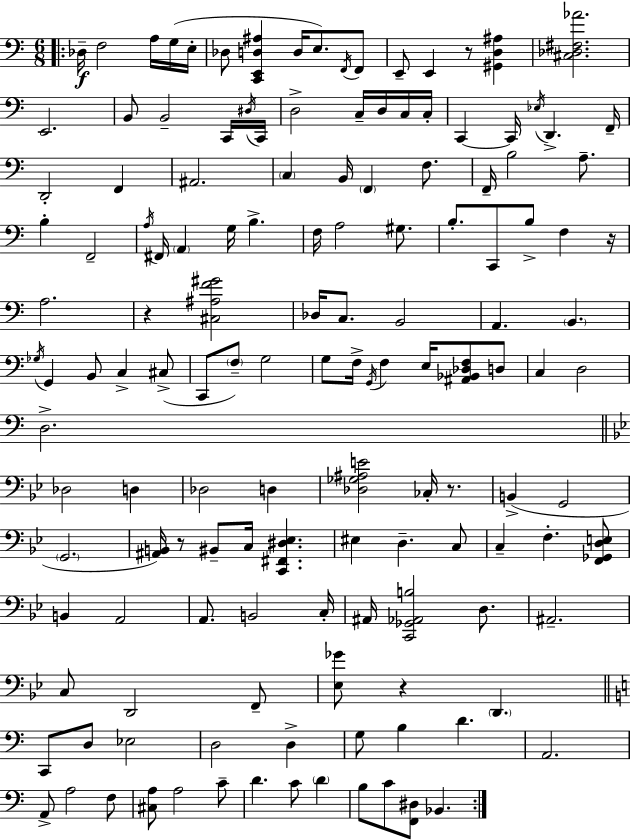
{
  \clef bass
  \numericTimeSignature
  \time 6/8
  \key a \minor
  \repeat volta 2 { \bar ".|:" des16--\f f2 a16 g16( e16-. | des8 <c, e, d ais>4 d16 e8.) \acciaccatura { f,16 } f,8 | e,8-- e,4 r8 <gis, d ais>4 | <cis des fis aes'>2. | \break e,2. | b,8 b,2-- c,16 \acciaccatura { dis16 } c,16 | d2-> c16-- d16 c16 c16-. | c,4~ c,16 \acciaccatura { ees16 } d,4.-> f,16-- | \break d,2-. f,4 | ais,2. | \parenthesize c4 b,16 \parenthesize f,4 f8. | f,16-- b2 a8.-- | \break b4-. f,2-- | \acciaccatura { a16 } fis,16 \parenthesize a,4 g16 b4.-> | f16 a2 gis8. | b8.-. c,8 b8-> f4 r16 | \break a2. | r4 <cis ais f' gis'>2 | des16 c8. b,2 | a,4. \parenthesize b,4. | \break \acciaccatura { ges16 } g,4 b,8 c4-> cis8->( | c,8 \parenthesize f8--) g2 | g8 f16-> \acciaccatura { g,16 } f4 e16 <ais, bes, des f>8 d8 | c4 d2 | \break d2.-> | \bar "||" \break \key bes \major des2 d4 | des2 d4 | <des ges ais e'>2 ces16-. r8. | b,4->( g,2 | \break \parenthesize g,2. | <ais, b,>16) r8 bis,8-- c16 <c, fis, dis ees>4. | eis4 d4.-- c8 | c4-- f4.-. <f, ges, d e>8 | \break b,4 a,2 | a,8. b,2 c16-. | ais,16 <c, ges, aes, b>2 d8. | ais,2.-- | \break c8 d,2 f,8-- | <ees ges'>8 r4 \parenthesize d,4. | \bar "||" \break \key c \major c,8 d8 ees2 | d2 d4-> | g8 b4 d'4. | a,2. | \break a,8-> a2 f8 | <cis a>8 a2 c'8-- | d'4. c'8 \parenthesize d'4 | b8 c'8 <f, dis>8 bes,4. | \break }
}